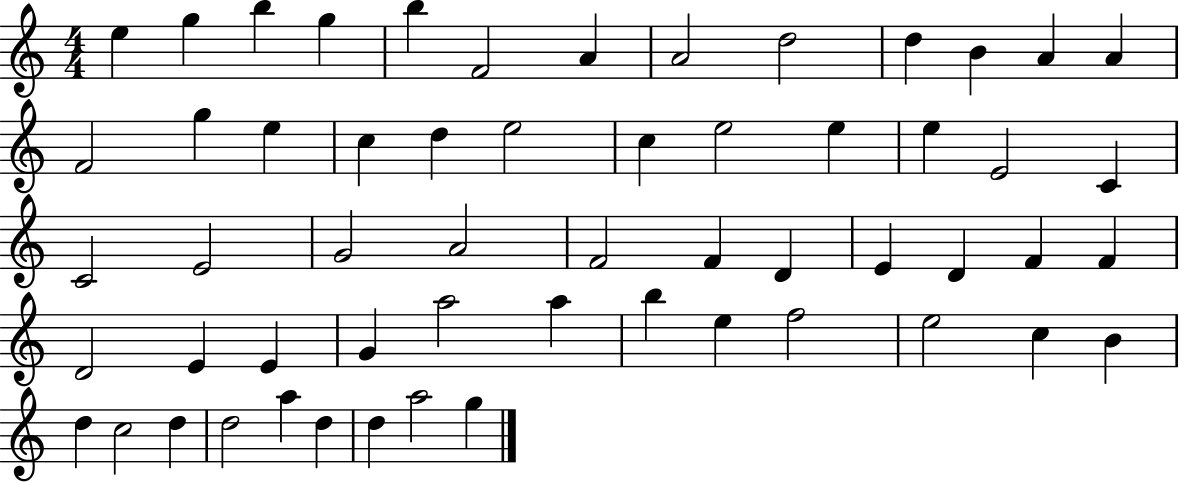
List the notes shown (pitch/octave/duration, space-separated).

E5/q G5/q B5/q G5/q B5/q F4/h A4/q A4/h D5/h D5/q B4/q A4/q A4/q F4/h G5/q E5/q C5/q D5/q E5/h C5/q E5/h E5/q E5/q E4/h C4/q C4/h E4/h G4/h A4/h F4/h F4/q D4/q E4/q D4/q F4/q F4/q D4/h E4/q E4/q G4/q A5/h A5/q B5/q E5/q F5/h E5/h C5/q B4/q D5/q C5/h D5/q D5/h A5/q D5/q D5/q A5/h G5/q